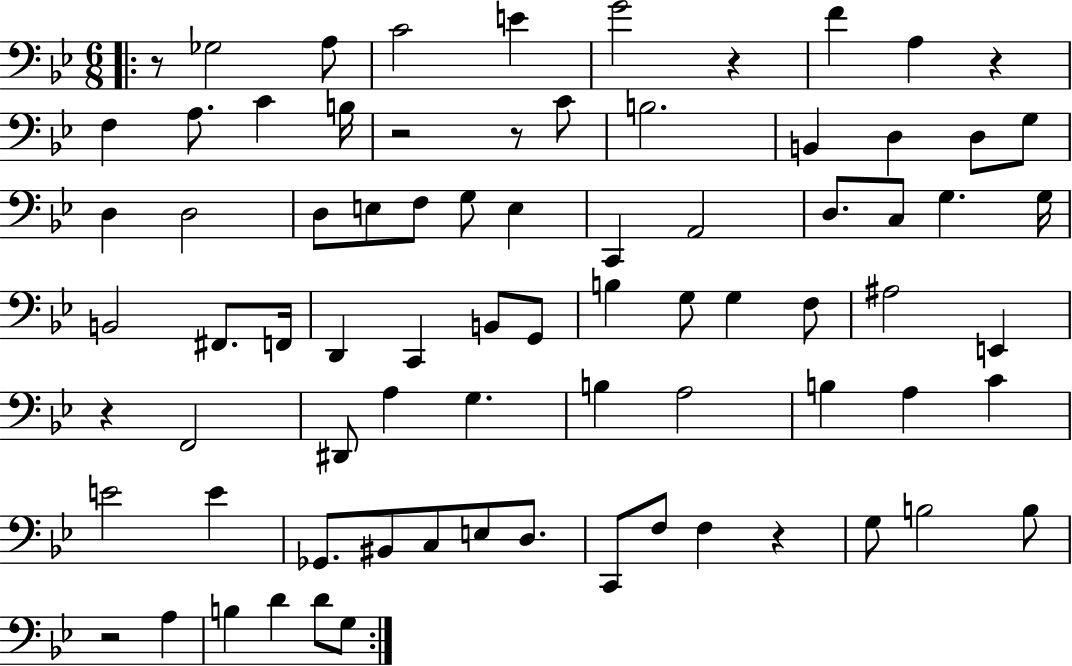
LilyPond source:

{
  \clef bass
  \numericTimeSignature
  \time 6/8
  \key bes \major
  \repeat volta 2 { \bar ".|:" r8 ges2 a8 | c'2 e'4 | g'2 r4 | f'4 a4 r4 | \break f4 a8. c'4 b16 | r2 r8 c'8 | b2. | b,4 d4 d8 g8 | \break d4 d2 | d8 e8 f8 g8 e4 | c,4 a,2 | d8. c8 g4. g16 | \break b,2 fis,8. f,16 | d,4 c,4 b,8 g,8 | b4 g8 g4 f8 | ais2 e,4 | \break r4 f,2 | dis,8 a4 g4. | b4 a2 | b4 a4 c'4 | \break e'2 e'4 | ges,8. bis,8 c8 e8 d8. | c,8 f8 f4 r4 | g8 b2 b8 | \break r2 a4 | b4 d'4 d'8 g8 | }
}